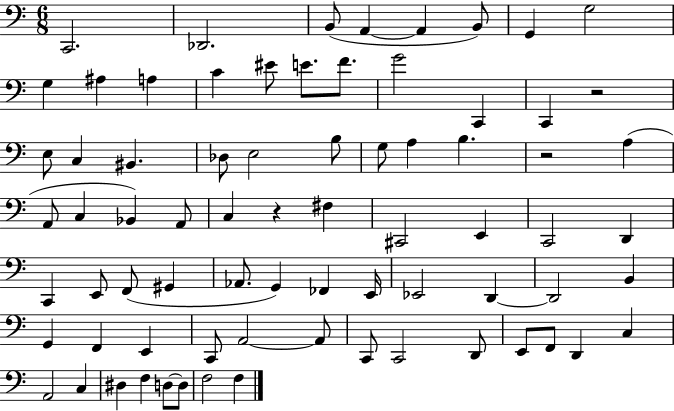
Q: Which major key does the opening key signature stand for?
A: C major